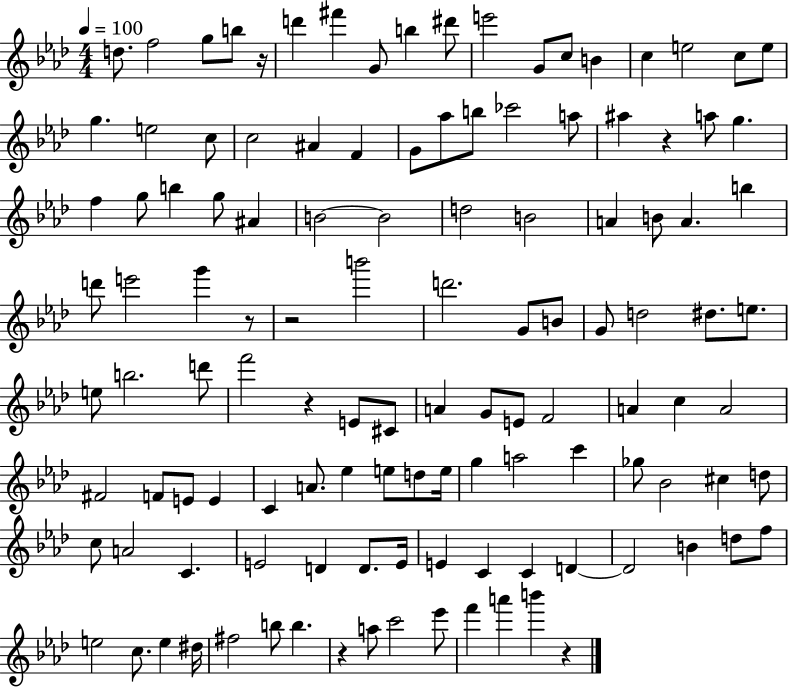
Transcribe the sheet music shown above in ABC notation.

X:1
T:
M:4/4
L:1/8
Q:1/4=100
K:Ab
=d3/2 f4 g =b z/2 | =d'2 ^f'2 G =b2 ^d' | =e'4 G c =B2 | c2 =e4 c =e |
g3 =e4 c | c4 ^A2 F2 | G a =b _c'4 =a | ^a2 z2 =a g3 |
f2 g =b2 g ^A2 | =B4- =B4 | =d4 =B4 | =A2 =B =A3 =b2 |
=d' =e'4 g'2 z | z4 =b'4 | =d'6 G =B | G =d4 ^d3/2 =e3/2 |
=e =b6 =d' | f'4 z2 =E ^C | =A2 G =E F4 | =A2 c2 =A4 |
^F4 =F =E =E2 | C2 =A3/2 e2 =e =d =e/2 | g2 =a4 c'2 | _g B4 ^c2 =d |
c =A4 C3 | =E4 =D2 =D3/2 =E/2 | =E2 C2 C2 =D2- | =D4 =B2 =d f |
=e4 c3/2 =e2 ^d/2 | ^f4 =b =b3 | z2 =a c'4 e' | f'2 =a'2 =b'2 z2 |]